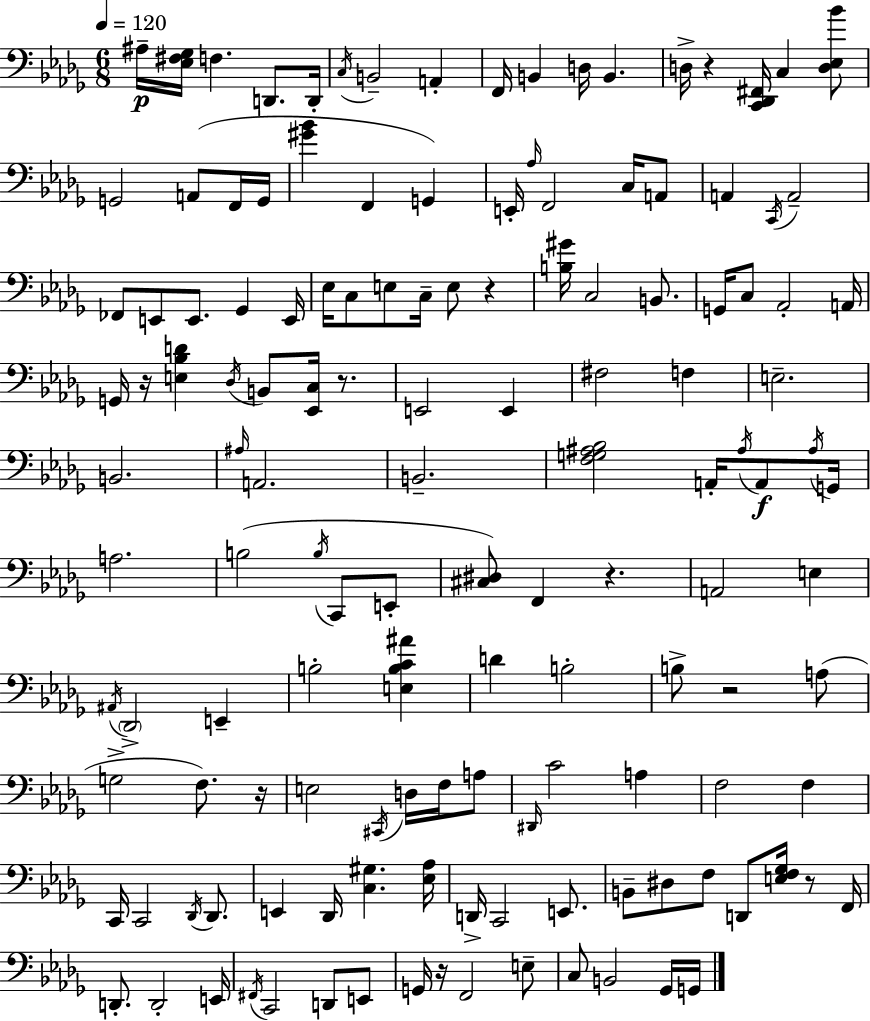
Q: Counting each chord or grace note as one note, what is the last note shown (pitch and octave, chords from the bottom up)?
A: G2